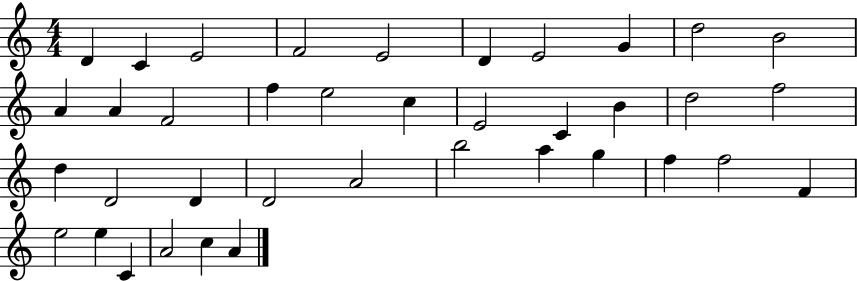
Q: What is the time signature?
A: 4/4